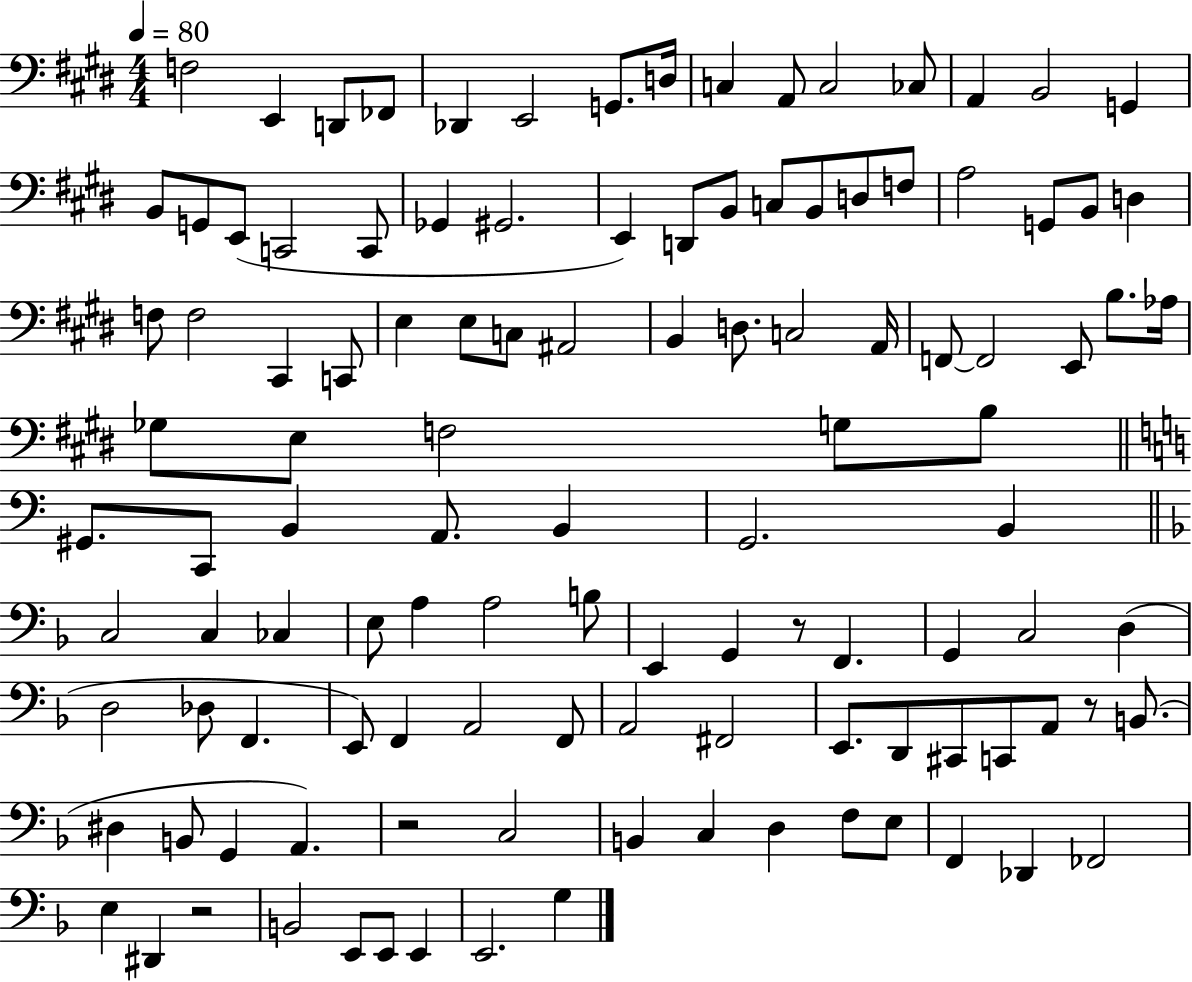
X:1
T:
M:4/4
L:1/8
Q:1/4=80
K:E clef=bass
=F,4 E,,2 =D,, _F,, | _D,,2 E,,4 =G,,3/2 =D,/2 | =C,2 A,, =C,4 _C, | A,,2 B,,4 =G,,2 |
B,, =G,, (E,, =C,,4 =C,, | _G,,2 ^G,,6 | E,,2) =D,, B,, =C, B,, =D, =F, | A,4 =G,, B,, =D,2 |
=F, =F,4 C,,2 =C,, | E,2 E, =C, ^A,,4 | B,,2 =D,3/2 =C,4 A,,/2 | =F,,- =F,,4 E,, B,3/2 _A,/2 |
_G, E, =F,4 =G, B, ||
K:Am clef=bass
^G,,3/2 C,, B,,2 A,,3/2 B,,2 | G,,6 B,,2 ||
K:Dm clef=bass
C,4 C,2 _C,2 | E, A,2 A,4 =B, | E,,2 G,,2 z F,,3 | G,,2 C,4 (D,2 |
D,4 _D, F,,3 | E,,) F,,2 A,,4 F,, | A,,4 ^F,,4 | E,,3/2 D,, ^C,, =C,, A,, z (=B,,3/2 |
^D,2 =B,, G,,2 A,,3) | z4 C,4 | =B,,2 C,2 D,2 F, E, | F,,2 _D,,2 _F,,4 |
E,2 ^D,,2 z4 | =B,,4 E,, E,, E,,2 | E,,6 G,2 |]